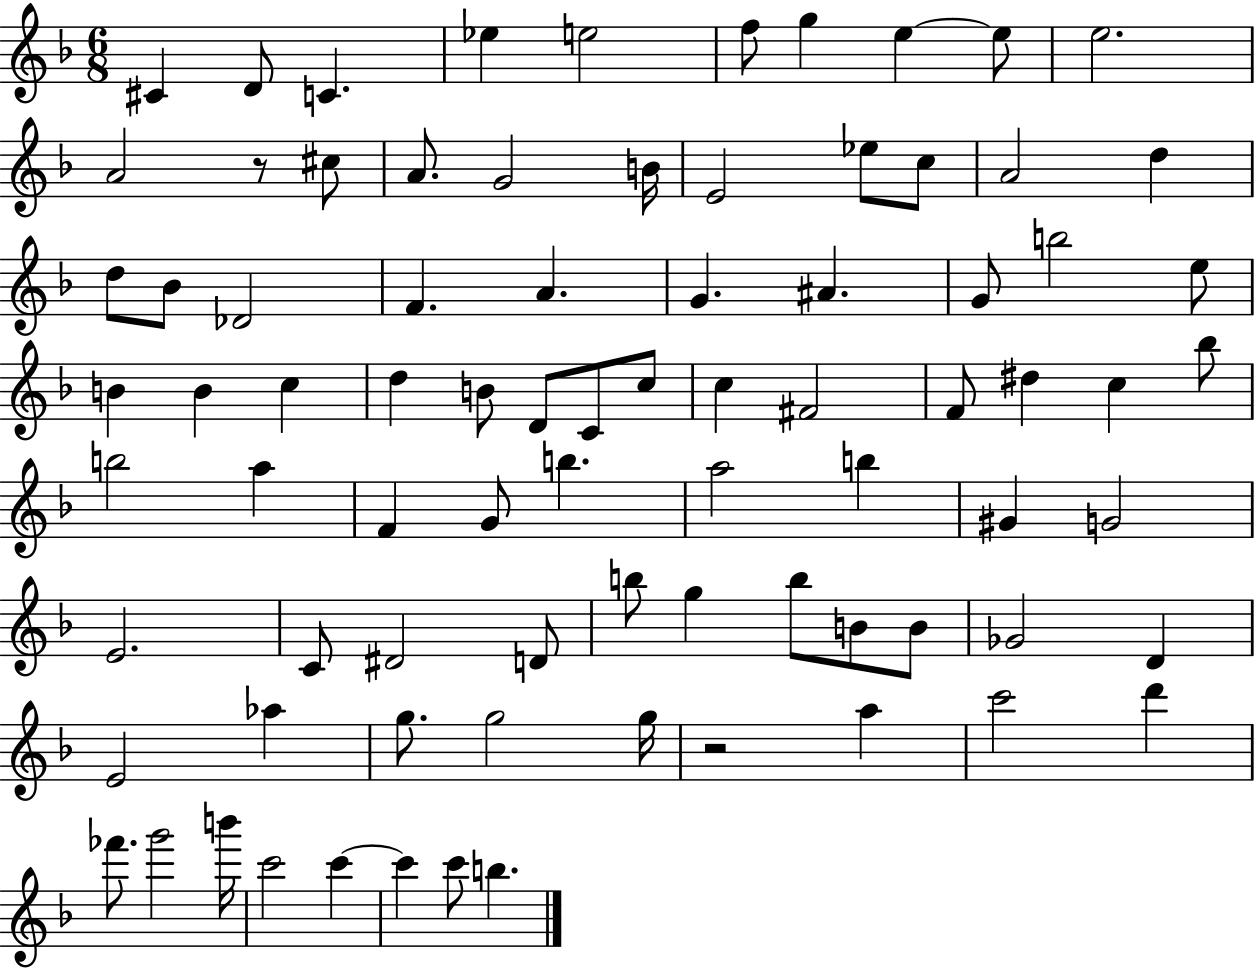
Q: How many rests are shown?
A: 2